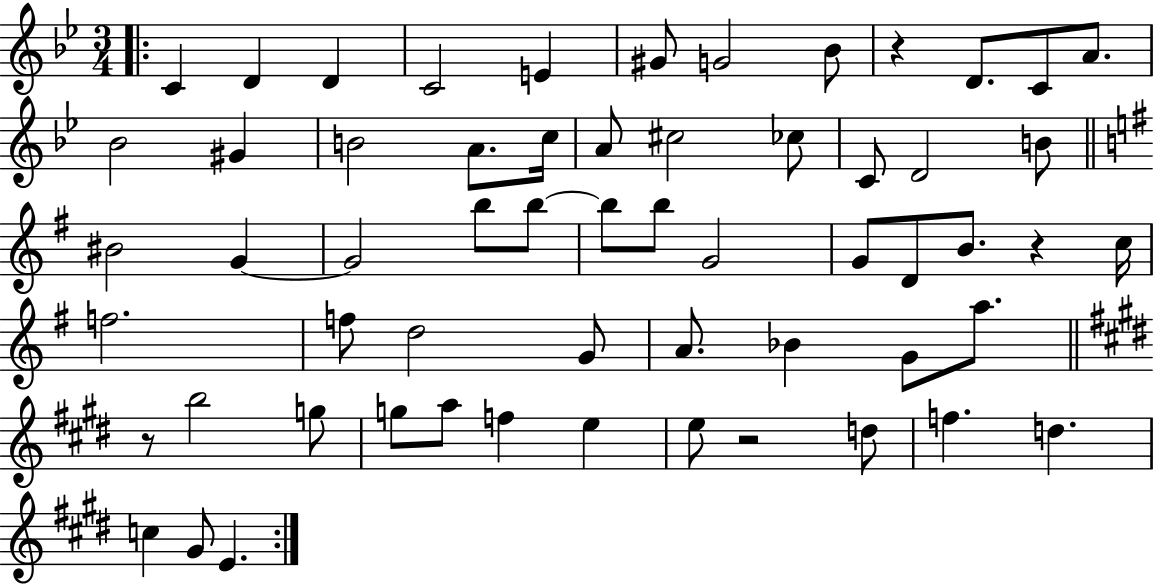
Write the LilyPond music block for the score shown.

{
  \clef treble
  \numericTimeSignature
  \time 3/4
  \key bes \major
  \repeat volta 2 { \bar ".|:" c'4 d'4 d'4 | c'2 e'4 | gis'8 g'2 bes'8 | r4 d'8. c'8 a'8. | \break bes'2 gis'4 | b'2 a'8. c''16 | a'8 cis''2 ces''8 | c'8 d'2 b'8 | \break \bar "||" \break \key g \major bis'2 g'4~ | g'2 b''8 b''8~ | b''8 b''8 g'2 | g'8 d'8 b'8. r4 c''16 | \break f''2. | f''8 d''2 g'8 | a'8. bes'4 g'8 a''8. | \bar "||" \break \key e \major r8 b''2 g''8 | g''8 a''8 f''4 e''4 | e''8 r2 d''8 | f''4. d''4. | \break c''4 gis'8 e'4. | }
}